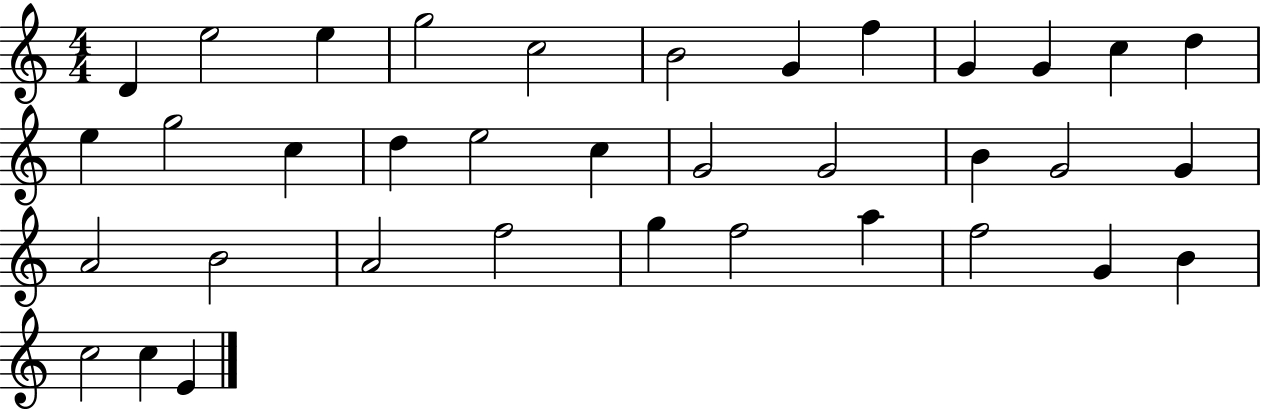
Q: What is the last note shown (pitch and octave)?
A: E4